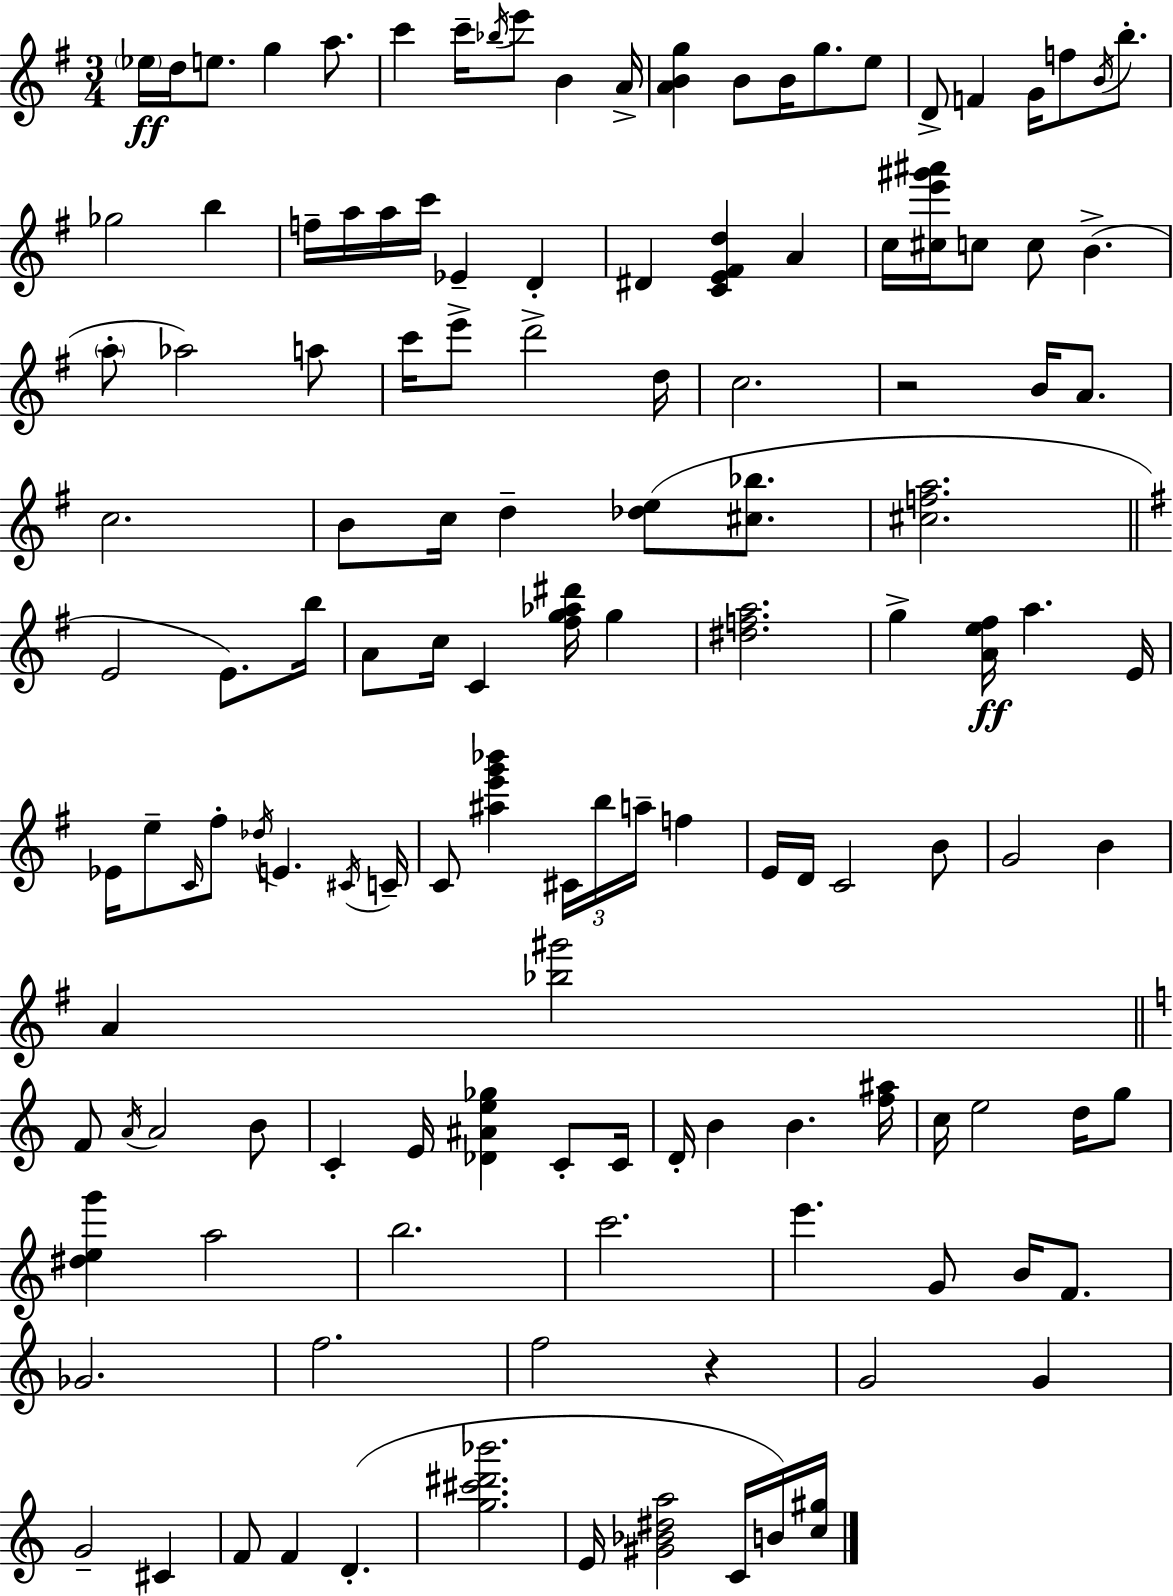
Eb5/s D5/s E5/e. G5/q A5/e. C6/q C6/s {Bb5/s} E6/e B4/q A4/s [A4,B4,G5]/q B4/e B4/s G5/e. E5/e D4/e F4/q G4/s F5/e {B4/s} B5/e. Gb5/h B5/q F5/s A5/s A5/s C6/s Eb4/q D4/q D#4/q [C4,E4,F#4,D5]/q A4/q C5/s [C#5,E6,G#6,A#6]/s C5/e C5/e B4/q. A5/e Ab5/h A5/e C6/s E6/e D6/h D5/s C5/h. R/h B4/s A4/e. C5/h. B4/e C5/s D5/q [Db5,E5]/e [C#5,Bb5]/e. [C#5,F5,A5]/h. E4/h E4/e. B5/s A4/e C5/s C4/q [F#5,G5,Ab5,D#6]/s G5/q [D#5,F5,A5]/h. G5/q [A4,E5,F#5]/s A5/q. E4/s Eb4/s E5/e {C4/s} F#5/e {Db5/s} E4/q. {C#4/s} C4/s C4/e [A#5,E6,G6,Bb6]/q 3(C#4/s B5/s A5/s) F5/q E4/s D4/s C4/h B4/e G4/h B4/q A4/q [Bb5,G#6]/h F4/e {A4/s} A4/h B4/e C4/q E4/s [Db4,A#4,E5,Gb5]/q C4/e C4/s D4/s B4/q B4/q. [F5,A#5]/s C5/s E5/h D5/s G5/e [D#5,E5,G6]/q A5/h B5/h. C6/h. E6/q. G4/e B4/s F4/e. Gb4/h. F5/h. F5/h R/q G4/h G4/q G4/h C#4/q F4/e F4/q D4/q. [G5,C#6,D#6,Bb6]/h. E4/s [G#4,Bb4,D#5,A5]/h C4/s B4/s [C5,G#5]/s